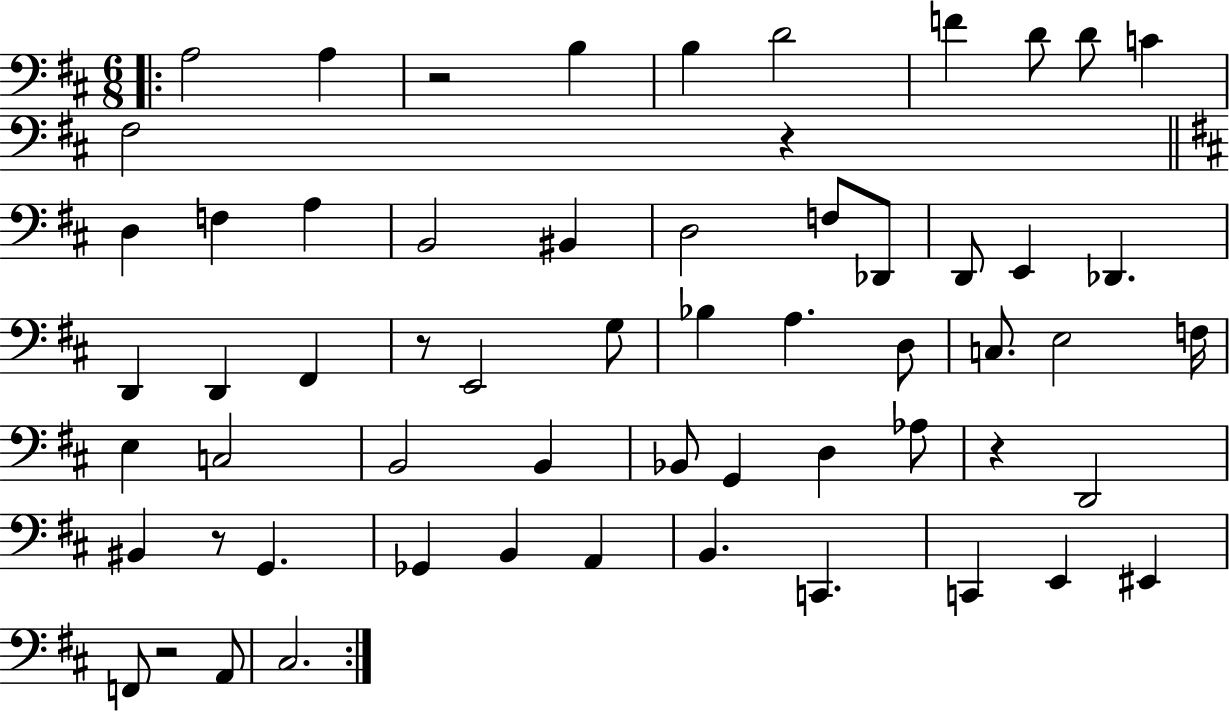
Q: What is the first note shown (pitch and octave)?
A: A3